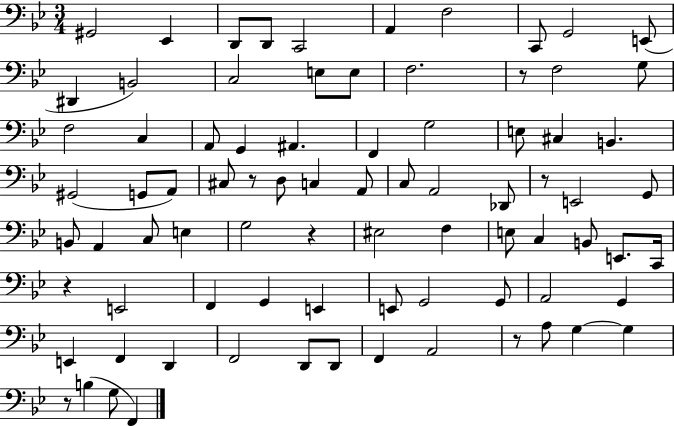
G#2/h Eb2/q D2/e D2/e C2/h A2/q F3/h C2/e G2/h E2/e D#2/q B2/h C3/h E3/e E3/e F3/h. R/e F3/h G3/e F3/h C3/q A2/e G2/q A#2/q. F2/q G3/h E3/e C#3/q B2/q. G#2/h G2/e A2/e C#3/e R/e D3/e C3/q A2/e C3/e A2/h Db2/e R/e E2/h G2/e B2/e A2/q C3/e E3/q G3/h R/q E#3/h F3/q E3/e C3/q B2/e E2/e. C2/s R/q E2/h F2/q G2/q E2/q E2/e G2/h G2/e A2/h G2/q E2/q F2/q D2/q F2/h D2/e D2/e F2/q A2/h R/e A3/e G3/q G3/q R/e B3/q G3/e F2/q